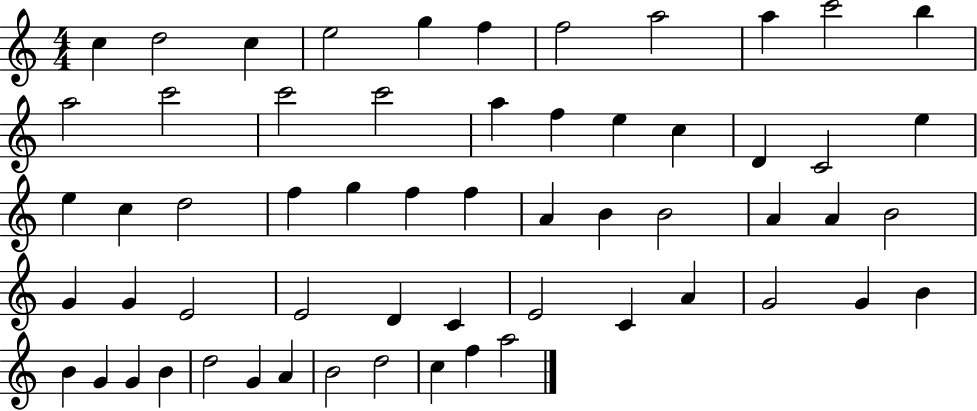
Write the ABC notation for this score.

X:1
T:
M:4/4
L:1/8
K:C
c2 d4 c2 | e4 g2 f2 | f4 a4 | a2 c'4 b2 |
a4 c'4 | c'4 c'4 | a2 f2 e2 c2 | D2 C4 e2 |
e2 c2 d4 | f2 g2 f2 f2 | A2 B2 B4 | A2 A2 B4 |
G2 G2 E4 | E4 D2 C2 | E4 C2 A2 | G4 G2 B2 |
B2 G2 G2 B2 | d4 G2 A2 | B4 d4 | c2 f2 a4 |]